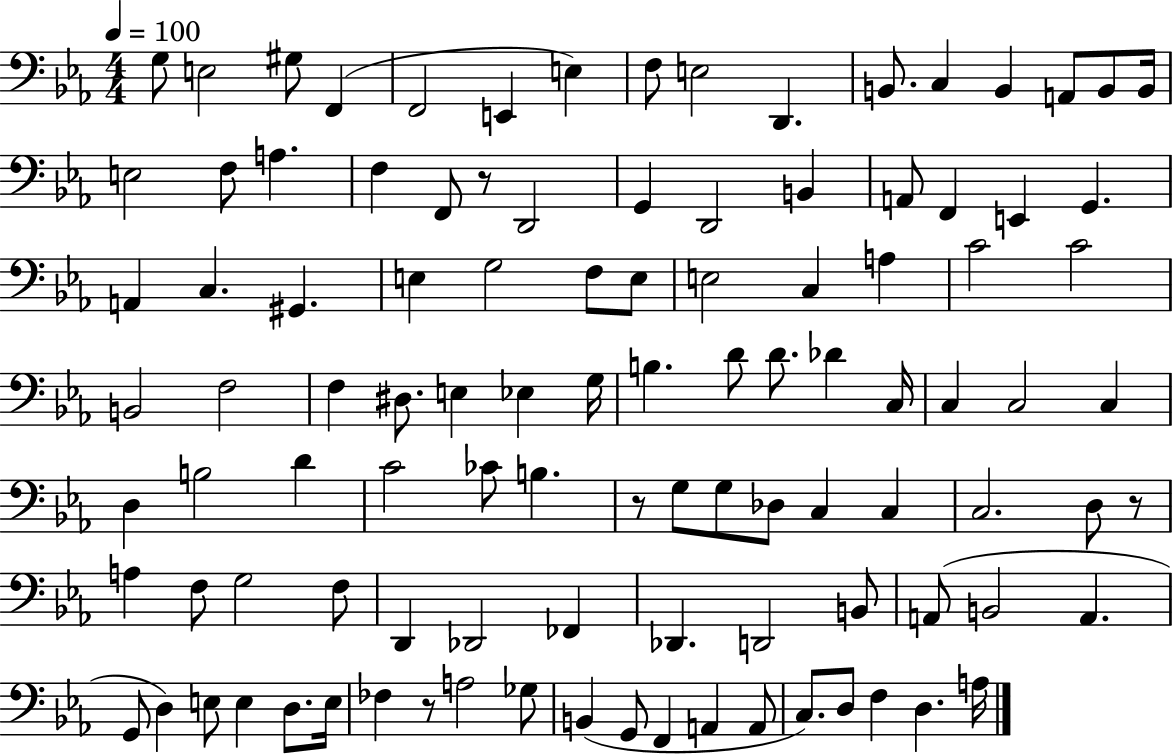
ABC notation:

X:1
T:
M:4/4
L:1/8
Q:1/4=100
K:Eb clef=bass
G, =E,4 ^G, (F,,2 | F,,4 =E,,2 =E,2) | F, =E,4 D,,3 | =B,,3/2 C,2 =B,,2 =A,, =B,, =B,,/2 |
=E,4 F, =A,3 | F,2 F,, z D,,4 | G,,2 D,,4 =B,,2 | =A,, F,,2 =E,,2 G,,3 |
=A,,2 C,3 ^G,,3 | =E,2 G,4 F, =E, | =E,4 C,2 =A,2 | C4 C4 |
=B,,4 F,4 | F,2 ^D,3/2 =E,2 _E,2 G,/2 | =B,3 D D3/2 _D2 C,/2 | C,2 C,4 C,2 |
D,2 =B,4 D2 | C4 _C =B,3 | z G, G, _D, C,2 C,2 | C,6 D, z |
=A,2 F, G,4 F, | D,,2 _D,,4 _F,,2 | _D,,3 =D,,4 =B,, | (=A,, =B,,4 =A,,3 |
G,, D,2) =E, =E,2 D,3/2 =E,/2 | _F,2 z =A,4 _G, | (=B,,2 G,, F,,2 =A,,2 =A,, | C,3/2) D, F,2 D,3 =A,/2 |]